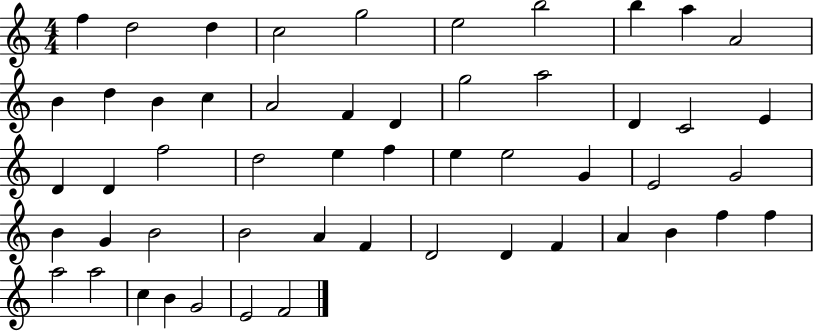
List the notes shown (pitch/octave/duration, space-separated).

F5/q D5/h D5/q C5/h G5/h E5/h B5/h B5/q A5/q A4/h B4/q D5/q B4/q C5/q A4/h F4/q D4/q G5/h A5/h D4/q C4/h E4/q D4/q D4/q F5/h D5/h E5/q F5/q E5/q E5/h G4/q E4/h G4/h B4/q G4/q B4/h B4/h A4/q F4/q D4/h D4/q F4/q A4/q B4/q F5/q F5/q A5/h A5/h C5/q B4/q G4/h E4/h F4/h